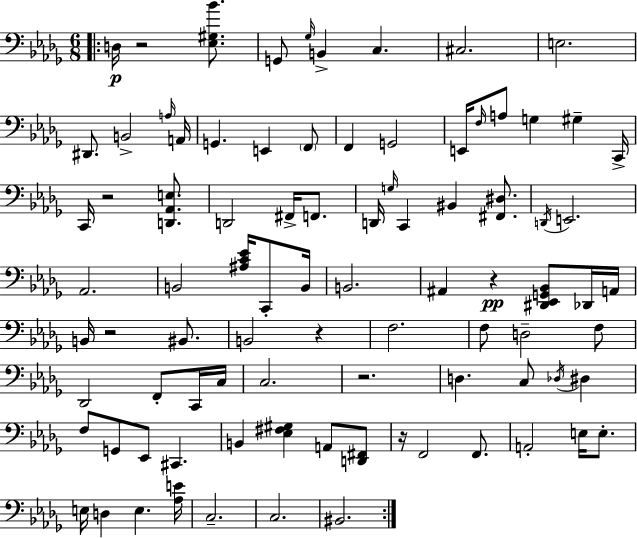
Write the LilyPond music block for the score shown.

{
  \clef bass
  \numericTimeSignature
  \time 6/8
  \key bes \minor
  \repeat volta 2 { \bar ".|:" d16\p r2 <ees gis bes'>8. | g,8 \grace { ges16 } b,4-> c4. | cis2. | e2. | \break dis,8. b,2-> \grace { a16 } a,16 | g,4. e,4 \parenthesize f,8 | f,4 g,2 | e,16 \grace { f16 } a8 g4 gis4-- c,16-> | \break c,16 r2 <d, aes, e>8. | d,2 fis,16-> f,8. | d,16 \grace { g16 } c,4 bis,4 <fis, dis>8. | \acciaccatura { d,16 } e,2. | \break aes,2. | b,2 <ais c' ees'>16 c,8-. b,16 | b,2. | ais,4 r4\pp <dis, ees, g, bes,>8 des,16 a,16 | \break b,16 r2 bis,8. | b,2 r4 | f2. | f8 d2-- f8 | \break des,2 f,8-. c,16 c16 | c2. | r2. | d4. c8 \acciaccatura { des16 } dis4 | \break f8 g,8 ees,8 cis,4. | b,4 <ees fis gis>4 a,8 <d, fis,>8 | r16 f,2 f,8. | a,2-. e16 e8.-. | \break e16 d4 e4. <aes e'>16 | c2.-- | c2. | bis,2. | \break }
}